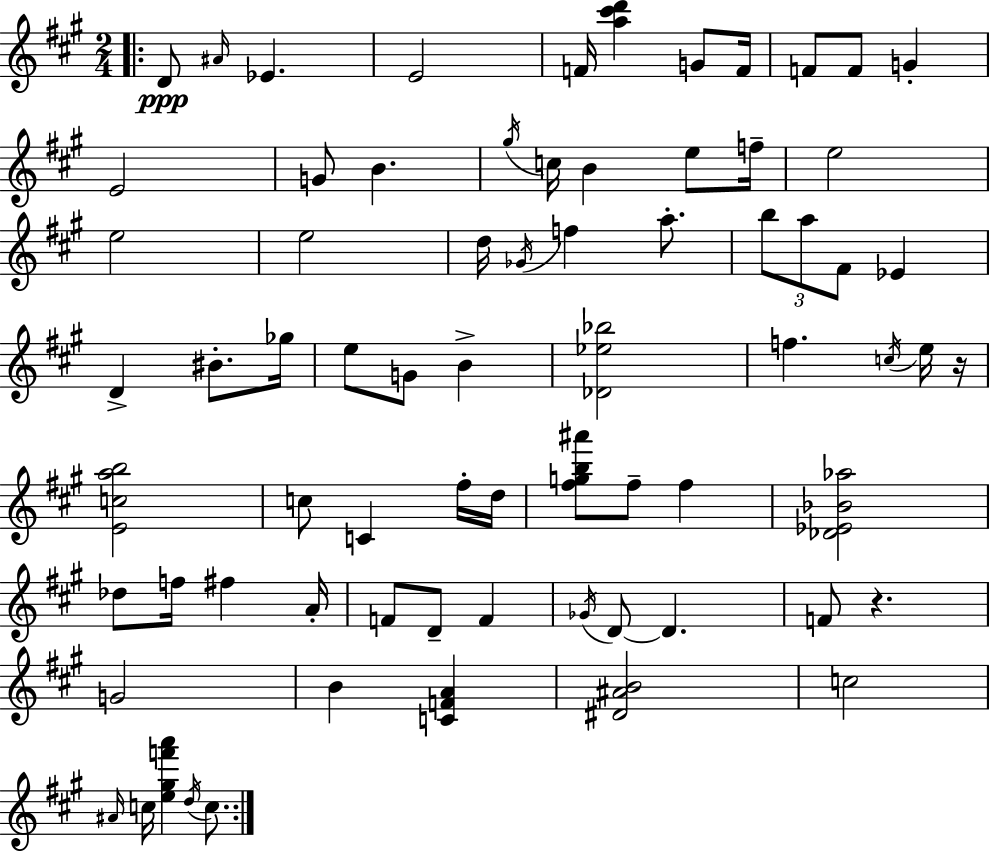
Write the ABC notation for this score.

X:1
T:
M:2/4
L:1/8
K:A
|: !ppp!D {^A/2} _E3 | E4 | =F/2 [ac'd']2 =G =F/2 | =F =F .=G2 |
E4 | =G B3 | {/g/2} =c/2 B2 e !tenuto!=f/2 | e4 |
e4 | e4 | d/2 {/_G/2} =f2 .a3/2 | (3b a F _E2 |
!accent!D2 .^B3/2 _g/2 | e =G !accent!B2 | [_D_e_b]4 | =f3 {/=c/2} e/2 z/2 |
[E=cab]4 | =c =C2 .f/2 d/2 | [f=gb^a'] !tenuto!f f2 | [_D_E_B_a]4 |
_d =f/2 ^f2 .A/2 | =F !tenuto!D =F2 | {/_G/2} D- D3 | =F z3 |
=G4 | B2 [=C=FA]2 | [^D^AB]4 | =c4 |
{^A/2} =c/2 [eg=f'=a']2 {/d/2} =c3/2 :|